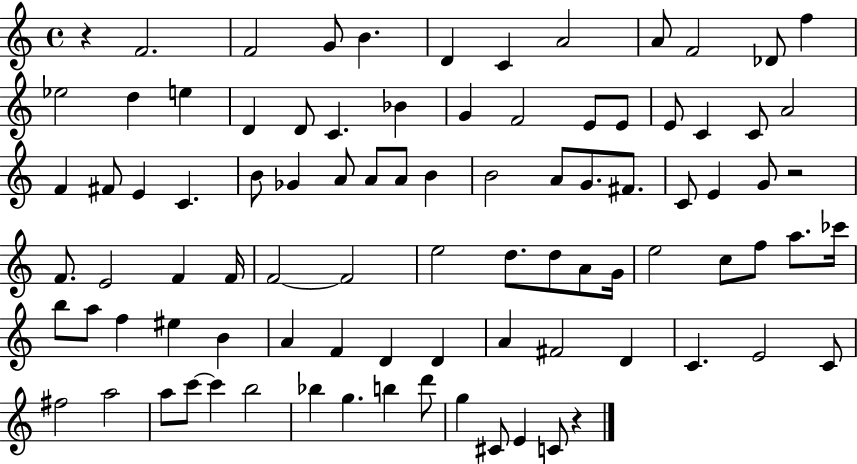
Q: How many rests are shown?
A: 3